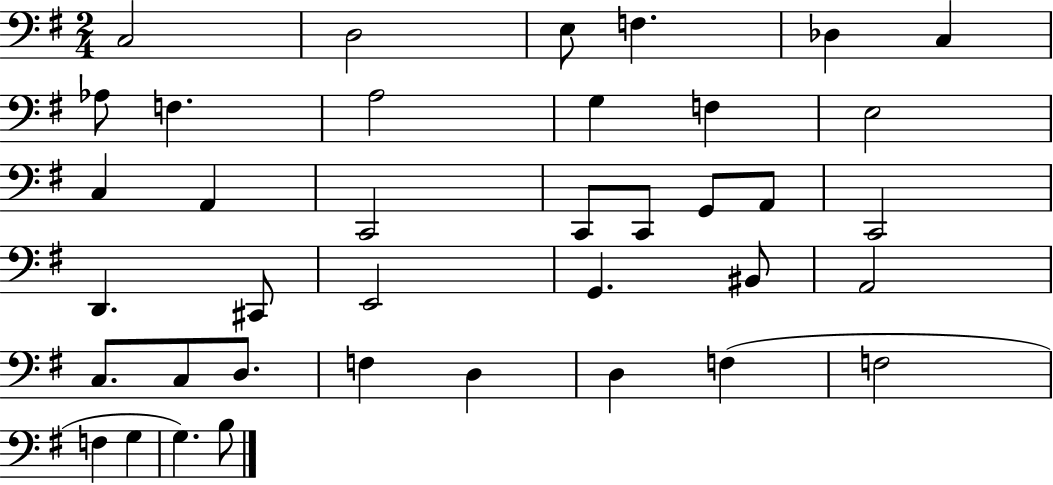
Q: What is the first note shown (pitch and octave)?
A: C3